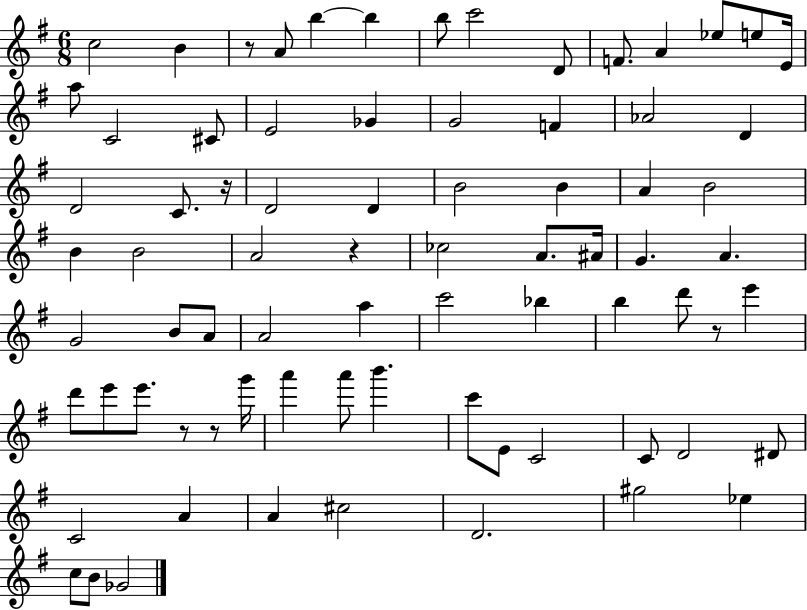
{
  \clef treble
  \numericTimeSignature
  \time 6/8
  \key g \major
  c''2 b'4 | r8 a'8 b''4~ b''4 | b''8 c'''2 d'8 | f'8. a'4 ees''8 e''8 e'16 | \break a''8 c'2 cis'8 | e'2 ges'4 | g'2 f'4 | aes'2 d'4 | \break d'2 c'8. r16 | d'2 d'4 | b'2 b'4 | a'4 b'2 | \break b'4 b'2 | a'2 r4 | ces''2 a'8. ais'16 | g'4. a'4. | \break g'2 b'8 a'8 | a'2 a''4 | c'''2 bes''4 | b''4 d'''8 r8 e'''4 | \break d'''8 e'''8 e'''8. r8 r8 g'''16 | a'''4 a'''8 b'''4. | c'''8 e'8 c'2 | c'8 d'2 dis'8 | \break c'2 a'4 | a'4 cis''2 | d'2. | gis''2 ees''4 | \break c''8 b'8 ges'2 | \bar "|."
}